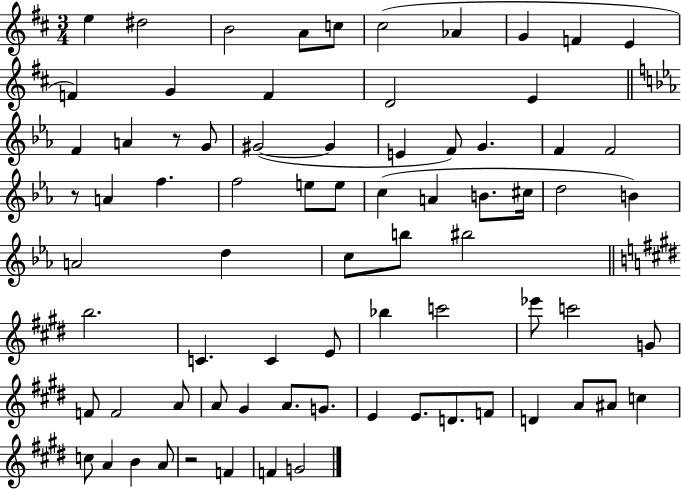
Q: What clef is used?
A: treble